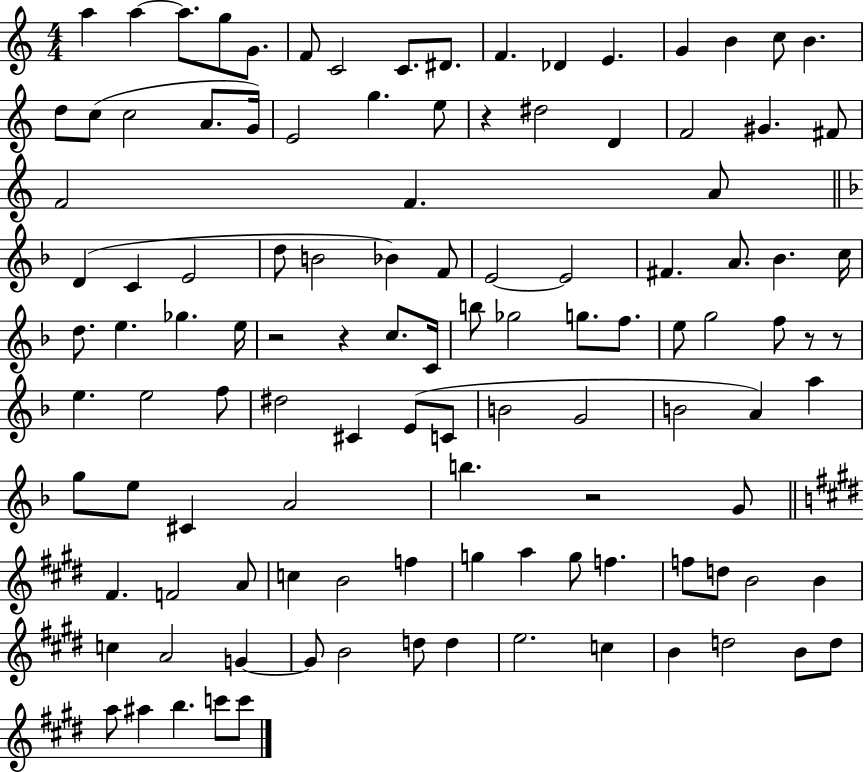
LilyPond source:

{
  \clef treble
  \numericTimeSignature
  \time 4/4
  \key c \major
  a''4 a''4~ a''8. g''8 g'8. | f'8 c'2 c'8. dis'8. | f'4. des'4 e'4. | g'4 b'4 c''8 b'4. | \break d''8 c''8( c''2 a'8. g'16) | e'2 g''4. e''8 | r4 dis''2 d'4 | f'2 gis'4. fis'8 | \break f'2 f'4. a'8 | \bar "||" \break \key f \major d'4( c'4 e'2 | d''8 b'2 bes'4) f'8 | e'2~ e'2 | fis'4. a'8. bes'4. c''16 | \break d''8. e''4. ges''4. e''16 | r2 r4 c''8. c'16 | b''8 ges''2 g''8. f''8. | e''8 g''2 f''8 r8 r8 | \break e''4. e''2 f''8 | dis''2 cis'4 e'8( c'8 | b'2 g'2 | b'2 a'4) a''4 | \break g''8 e''8 cis'4 a'2 | b''4. r2 g'8 | \bar "||" \break \key e \major fis'4. f'2 a'8 | c''4 b'2 f''4 | g''4 a''4 g''8 f''4. | f''8 d''8 b'2 b'4 | \break c''4 a'2 g'4~ | g'8 b'2 d''8 d''4 | e''2. c''4 | b'4 d''2 b'8 d''8 | \break a''8 ais''4 b''4. c'''8 c'''8 | \bar "|."
}